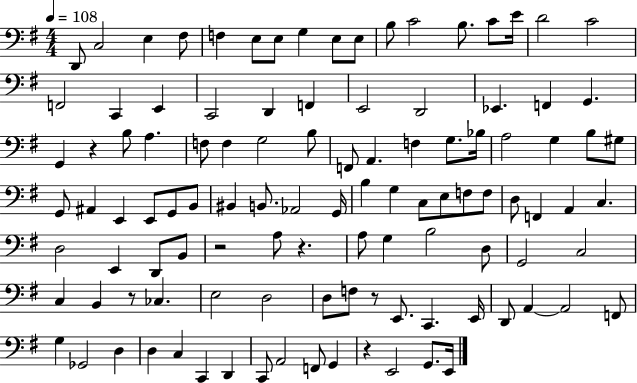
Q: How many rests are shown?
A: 6